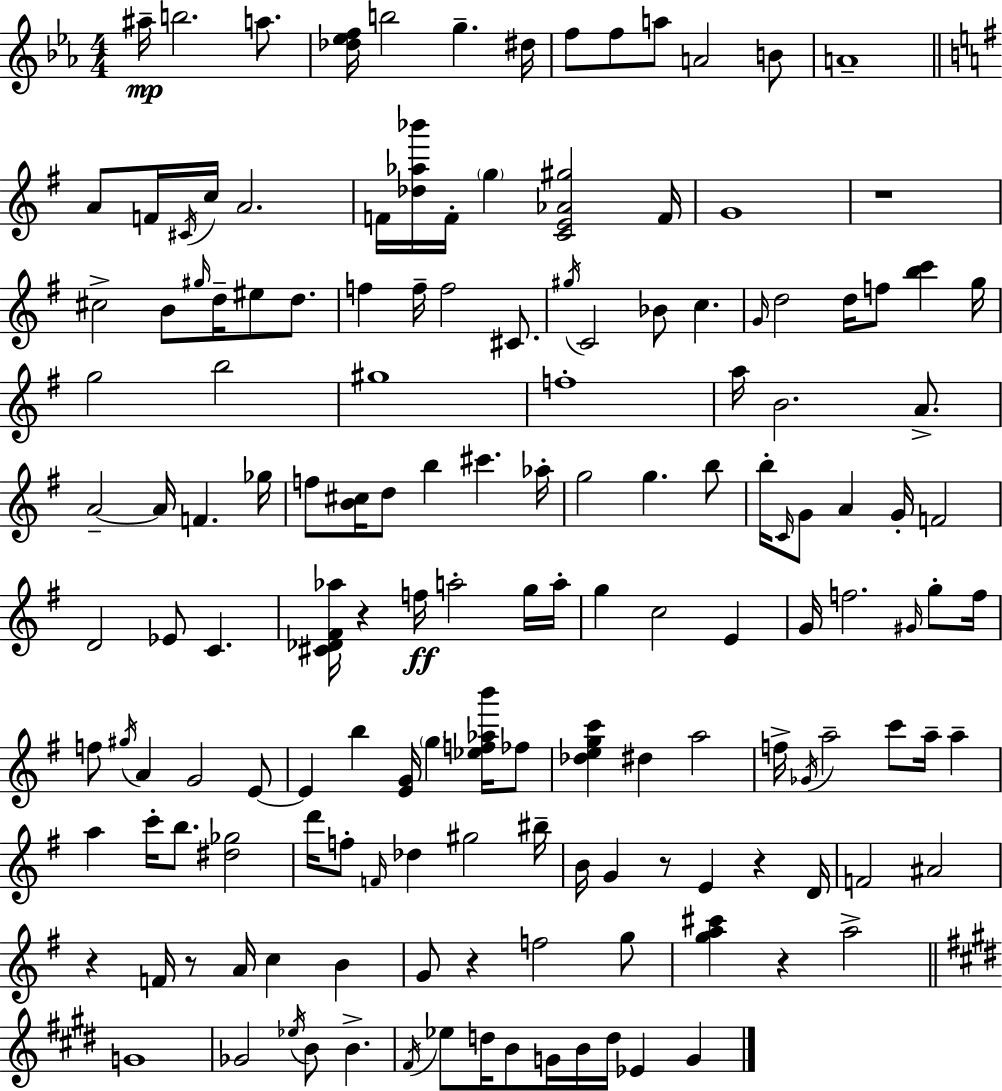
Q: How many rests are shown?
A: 8